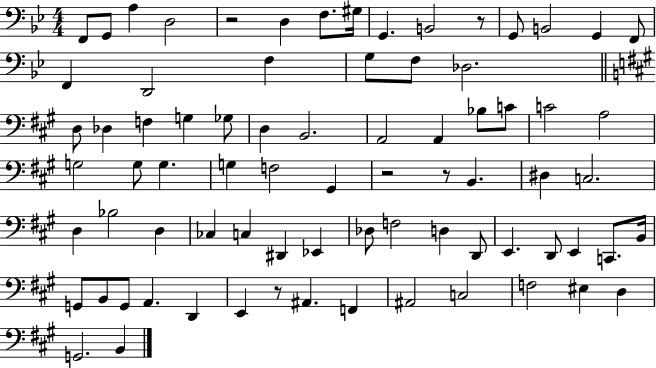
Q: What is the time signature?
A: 4/4